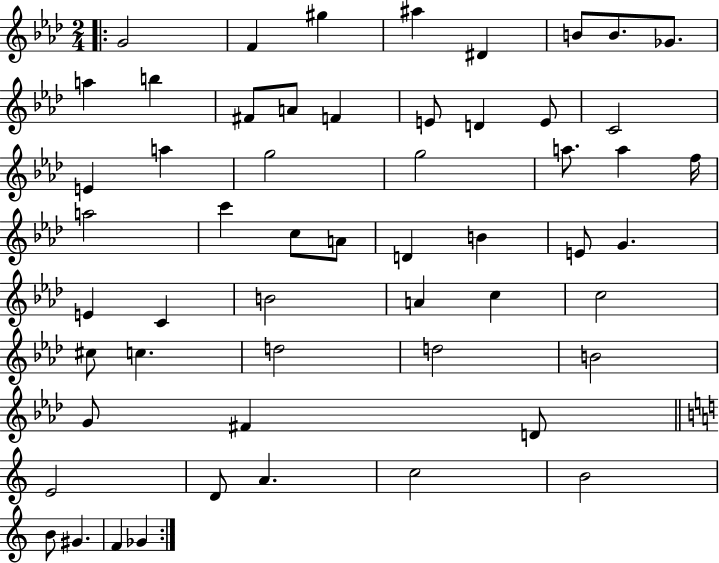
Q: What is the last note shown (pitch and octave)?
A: Gb4